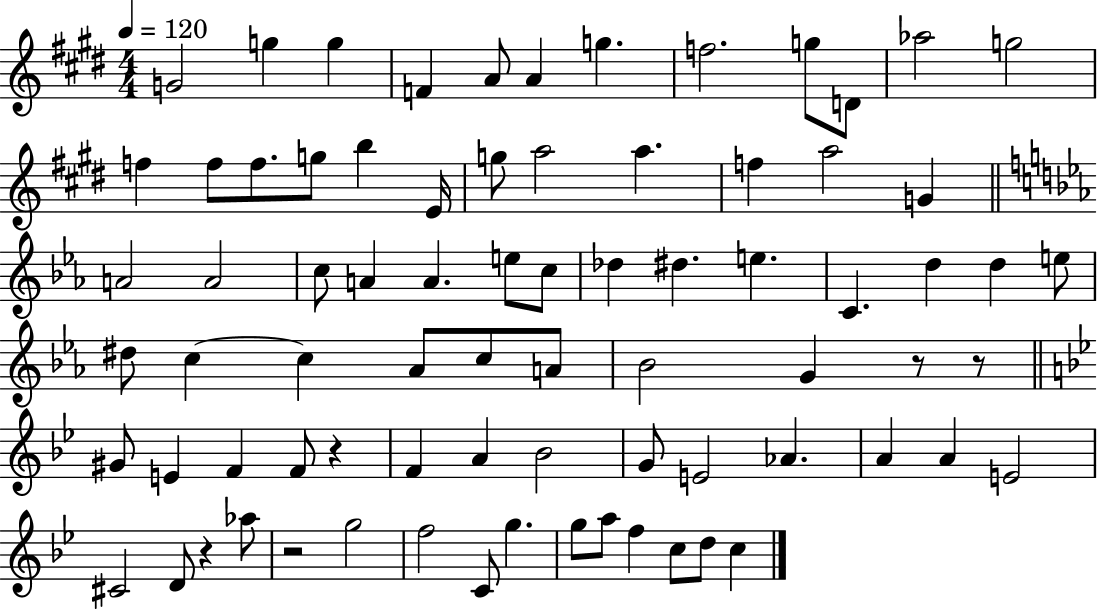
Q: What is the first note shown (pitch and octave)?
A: G4